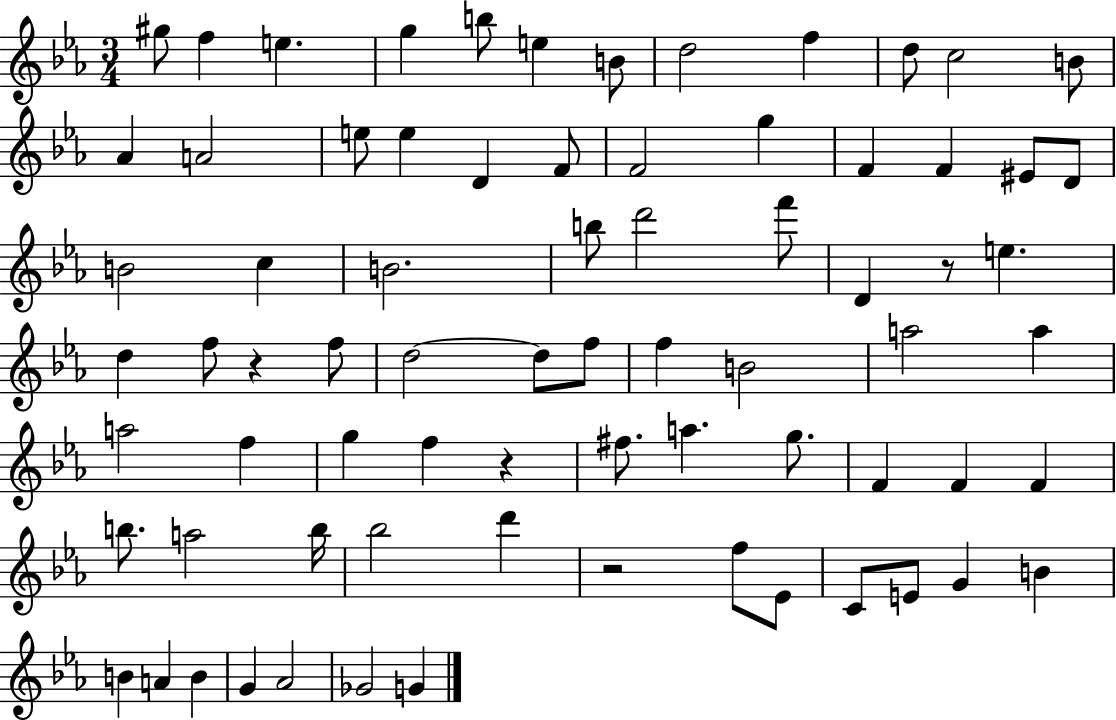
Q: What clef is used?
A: treble